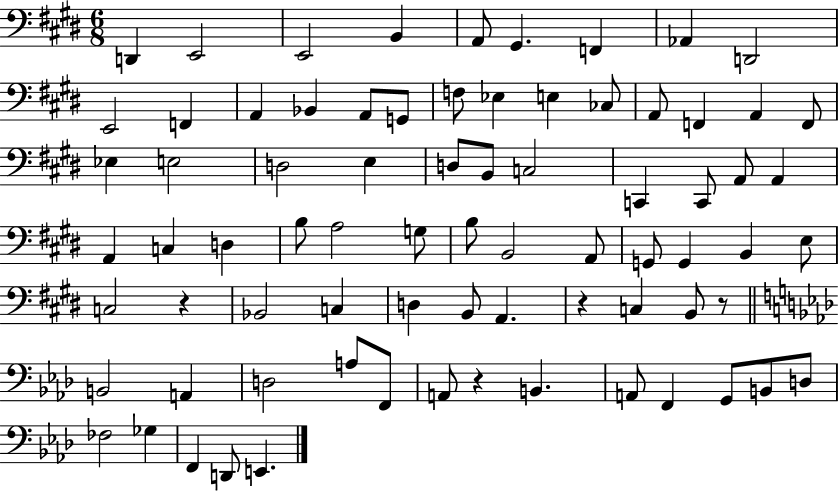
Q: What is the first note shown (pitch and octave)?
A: D2